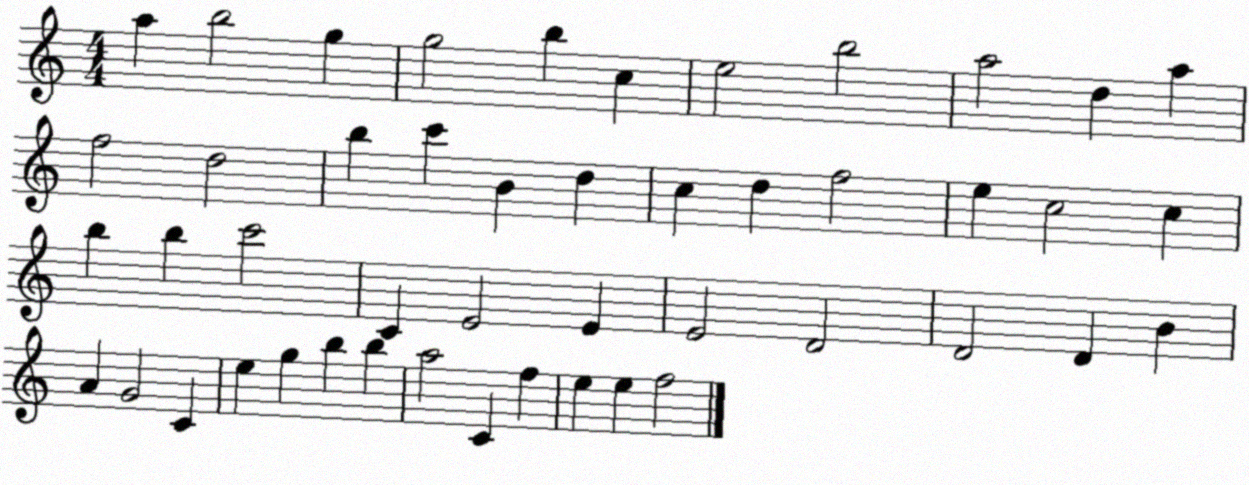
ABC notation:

X:1
T:
M:4/4
L:1/8
K:C
a2 b4 g2 | g4 b2 c2 | e4 b4 | a4 d2 a2 |
f4 d4 | b2 c'2 B2 d2 | c2 d2 f4 | e2 c4 c2 |
b2 b2 c'4 | C2 E4 E2 | E4 D4 | D4 D2 B2 |
A2 G4 C2 | e2 g2 b2 b2 | a4 C2 f2 | e2 e2 f4 |]